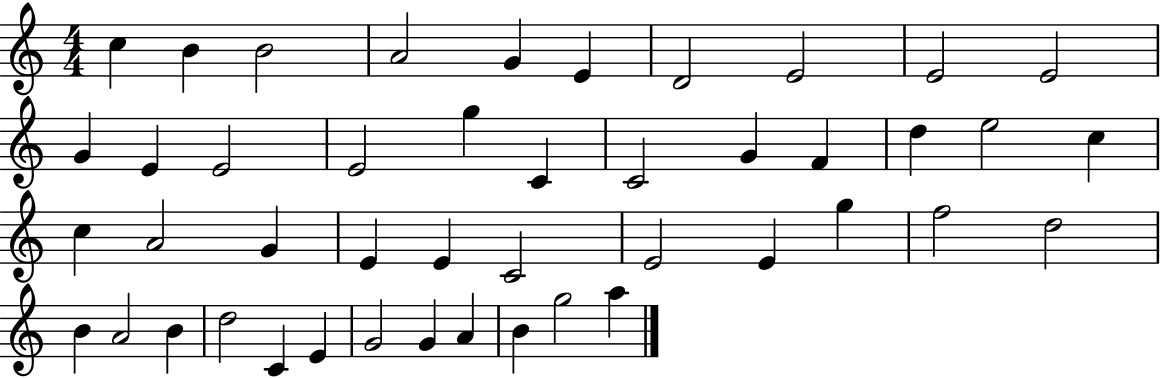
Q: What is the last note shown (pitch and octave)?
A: A5